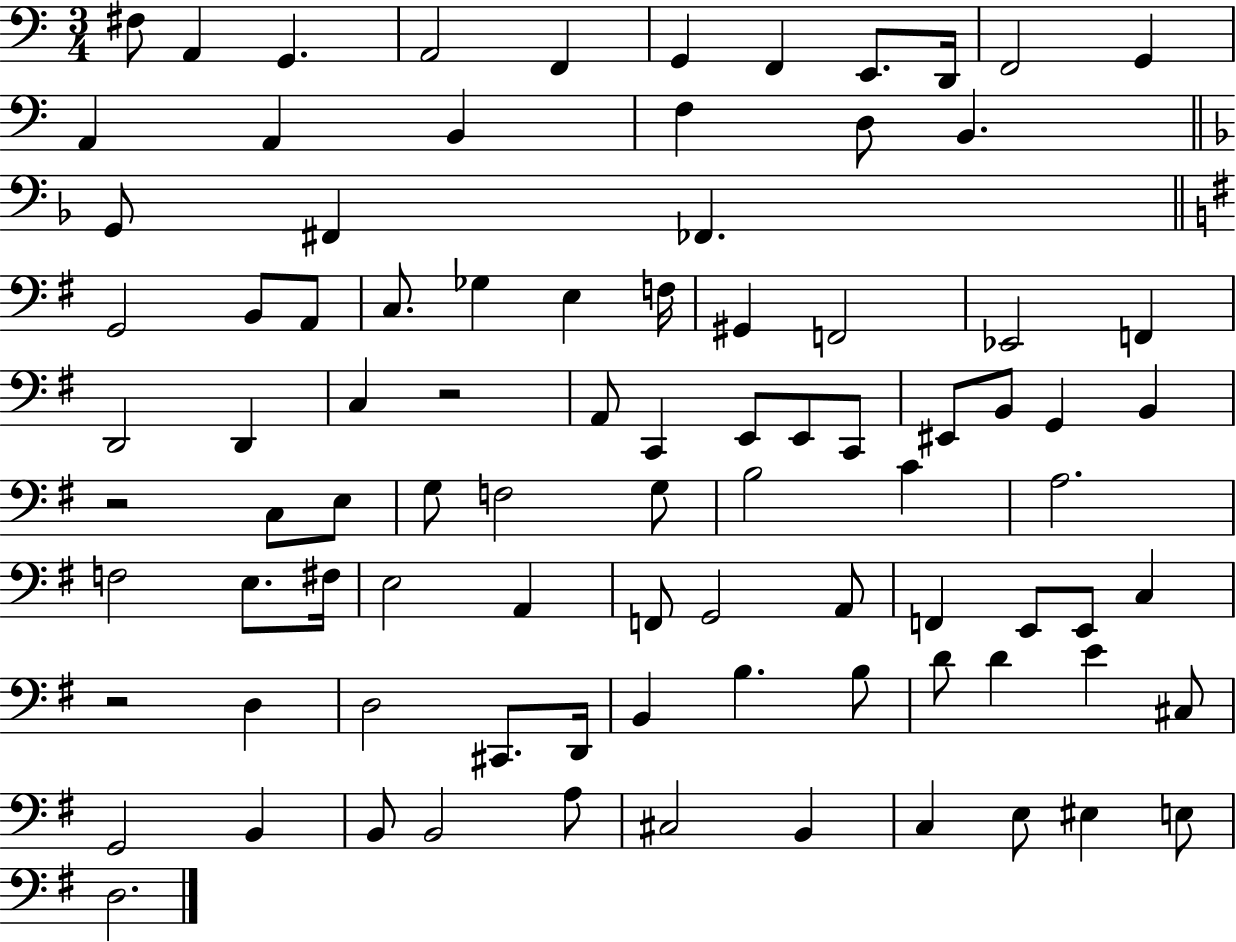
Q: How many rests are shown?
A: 3